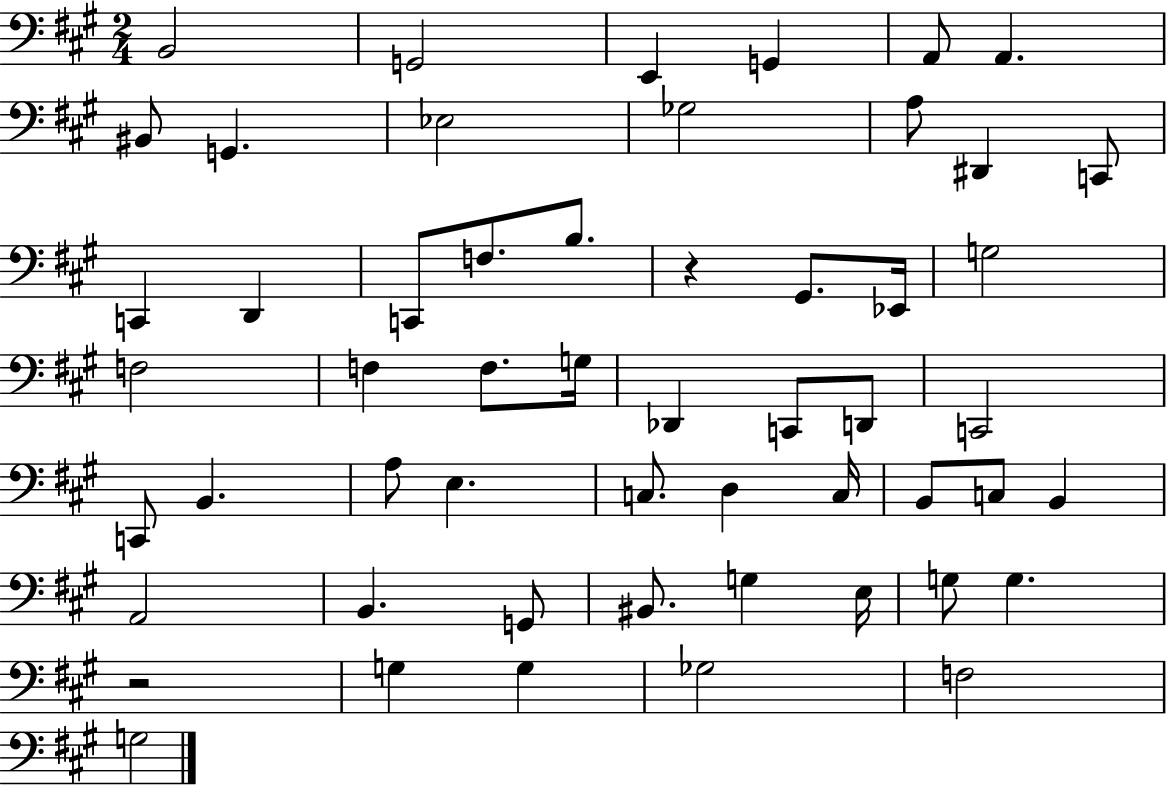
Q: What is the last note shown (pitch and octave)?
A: G3